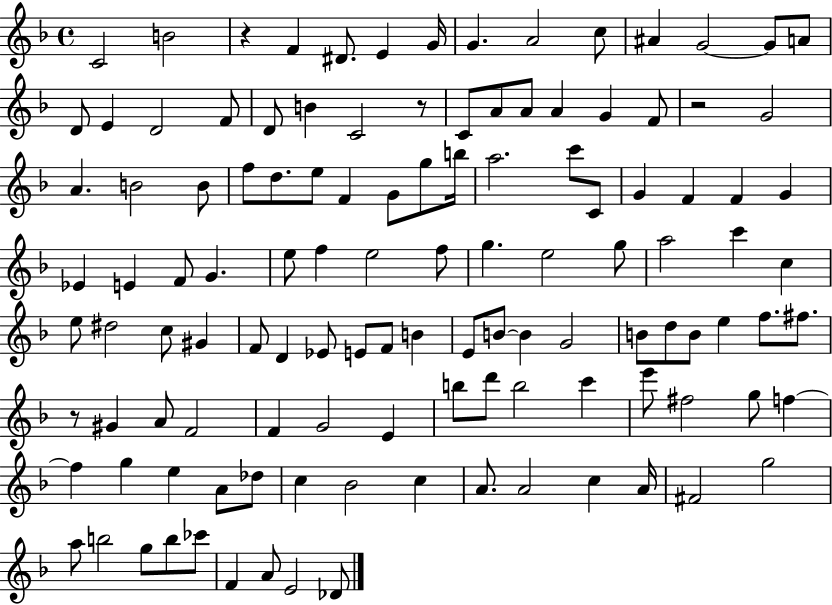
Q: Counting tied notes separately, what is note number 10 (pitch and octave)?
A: A#4